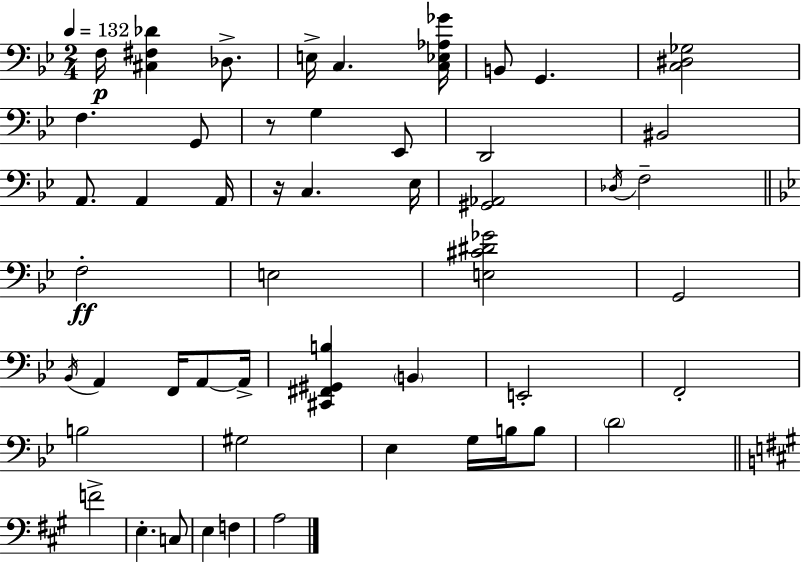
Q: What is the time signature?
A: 2/4